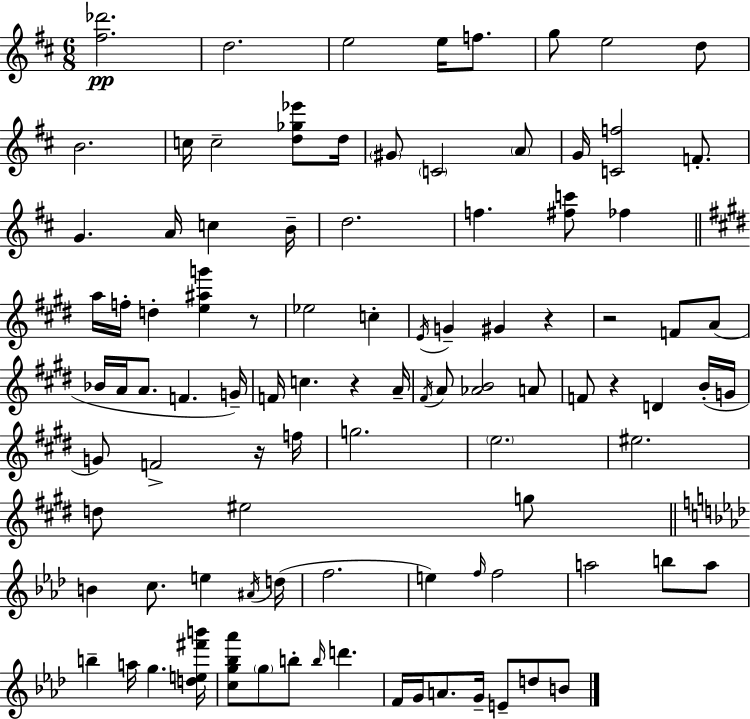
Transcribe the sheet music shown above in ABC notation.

X:1
T:
M:6/8
L:1/8
K:D
!pp![f_d']6 | d6 | e4 e/2 =f3/2 | g e4 d |
B6 | =c/2 !tenuto!=c4 [d_g_e'] d/2 | ^G =C4 A | G/2 [=C=f]4 .=F3/2 |
G3 A/2 =c2 !tenuto!B/2 | d6 | =f3 [^f=c'] _f2 ||
K:E
a/2 .=f/2 .=d2 [e^a=g']2 z | _e4 .=c2 | {/E/2} !tenuto!=G2 ^G2 z2 | z4 =F (A |
_B/2 A/2 A3/2 =F3 !tenuto!=G/2) | =F/2 =c3 z2 !tenuto!A/2 | {/F/2} A [_AB]4 =A | =F z2 =D2 (.B/2 =G/2 |
=G) !accent!=F4 z/2 =f/2 | =g6 | e6 | ^e6 |
=d ^e4 =g ||
K:Fm
=B2 c3/2 =e2 {/^A/2} (=d/2 | f6 | =e2) {f/2} f4 | =a4 =b =a |
!tenuto!=b2 =a/2 g3 [=d=e^f'=b']/2 | [cgba'] g .=b {=b/2} =d'3 | F/2 G/2 =A3/2 !tenuto!G/2 !tenuto!=E =d =B |]